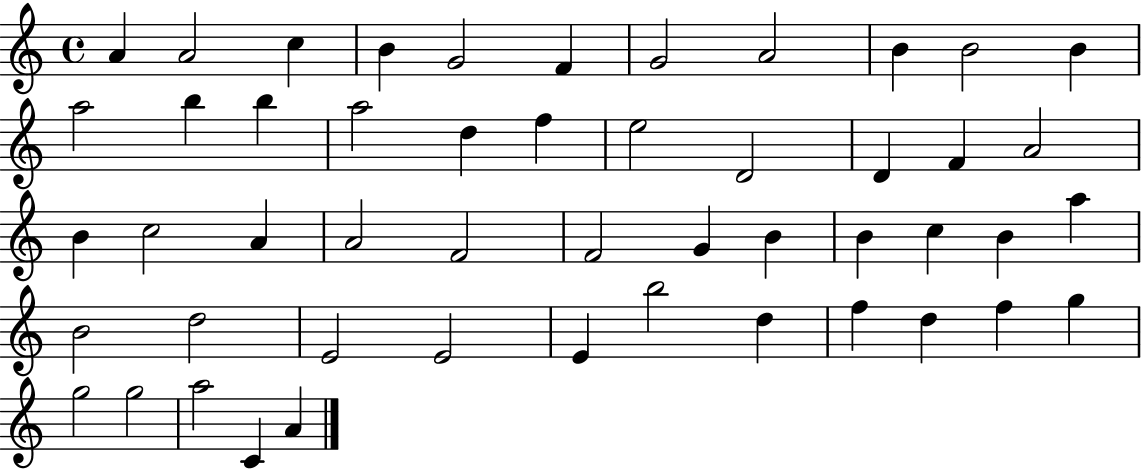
{
  \clef treble
  \time 4/4
  \defaultTimeSignature
  \key c \major
  a'4 a'2 c''4 | b'4 g'2 f'4 | g'2 a'2 | b'4 b'2 b'4 | \break a''2 b''4 b''4 | a''2 d''4 f''4 | e''2 d'2 | d'4 f'4 a'2 | \break b'4 c''2 a'4 | a'2 f'2 | f'2 g'4 b'4 | b'4 c''4 b'4 a''4 | \break b'2 d''2 | e'2 e'2 | e'4 b''2 d''4 | f''4 d''4 f''4 g''4 | \break g''2 g''2 | a''2 c'4 a'4 | \bar "|."
}